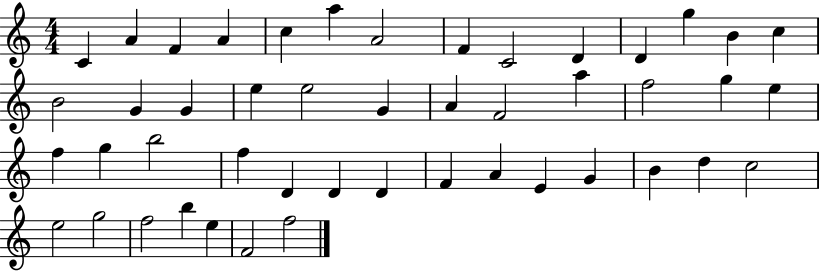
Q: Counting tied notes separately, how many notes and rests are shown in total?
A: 47